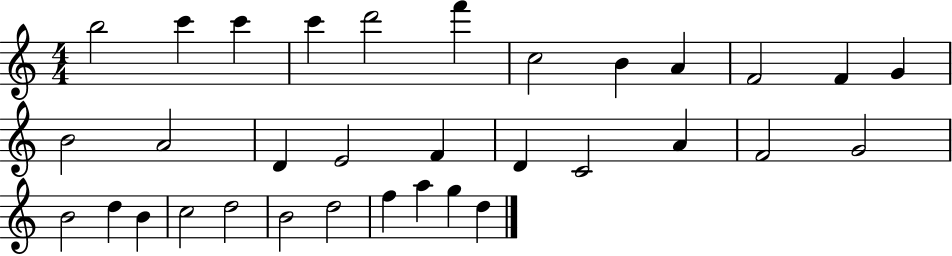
{
  \clef treble
  \numericTimeSignature
  \time 4/4
  \key c \major
  b''2 c'''4 c'''4 | c'''4 d'''2 f'''4 | c''2 b'4 a'4 | f'2 f'4 g'4 | \break b'2 a'2 | d'4 e'2 f'4 | d'4 c'2 a'4 | f'2 g'2 | \break b'2 d''4 b'4 | c''2 d''2 | b'2 d''2 | f''4 a''4 g''4 d''4 | \break \bar "|."
}